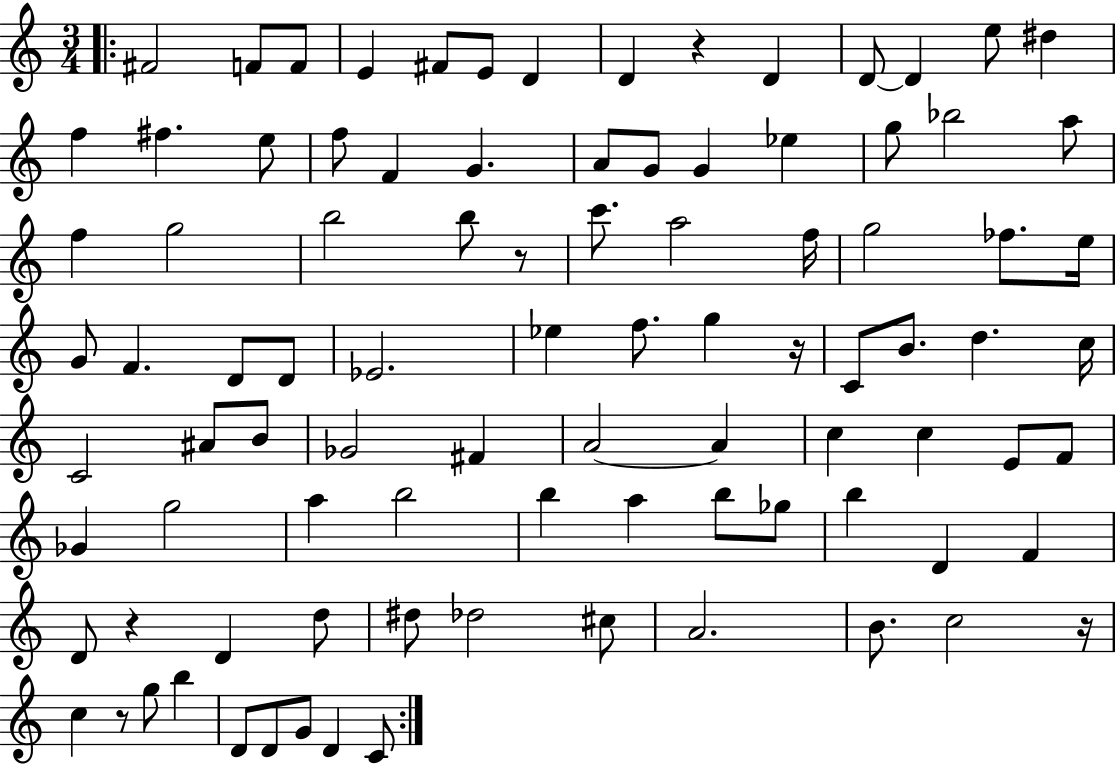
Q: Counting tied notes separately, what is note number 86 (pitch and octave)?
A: D4